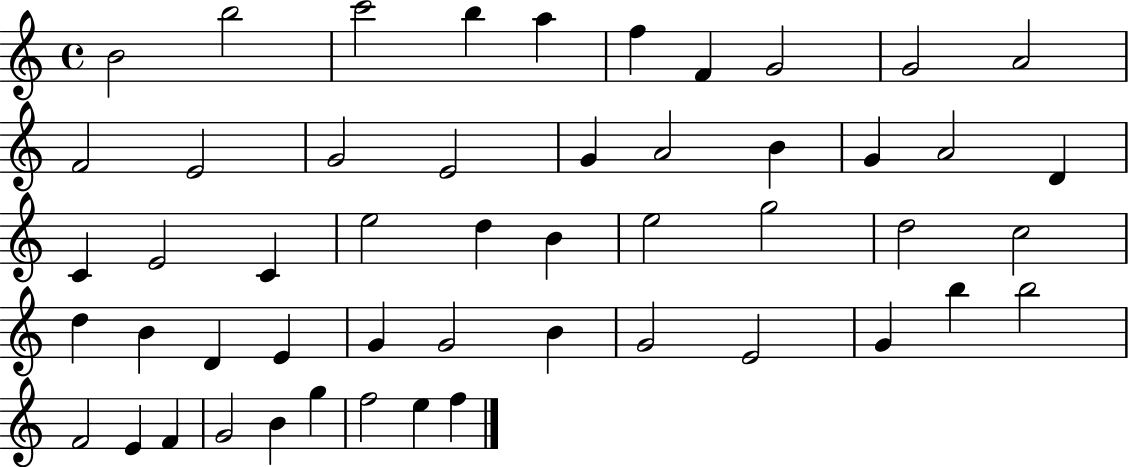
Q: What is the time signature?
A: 4/4